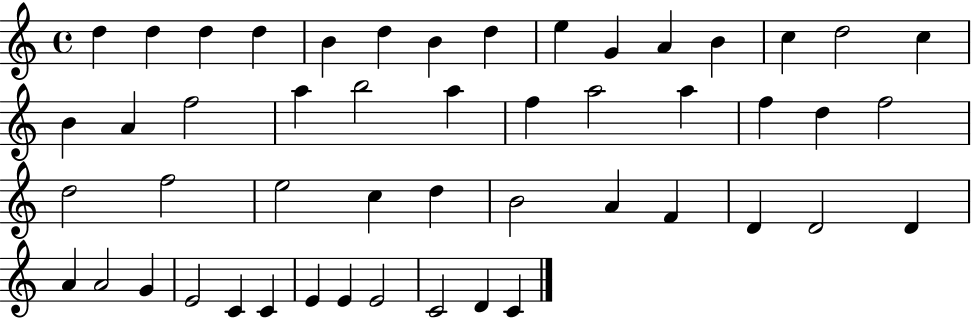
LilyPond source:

{
  \clef treble
  \time 4/4
  \defaultTimeSignature
  \key c \major
  d''4 d''4 d''4 d''4 | b'4 d''4 b'4 d''4 | e''4 g'4 a'4 b'4 | c''4 d''2 c''4 | \break b'4 a'4 f''2 | a''4 b''2 a''4 | f''4 a''2 a''4 | f''4 d''4 f''2 | \break d''2 f''2 | e''2 c''4 d''4 | b'2 a'4 f'4 | d'4 d'2 d'4 | \break a'4 a'2 g'4 | e'2 c'4 c'4 | e'4 e'4 e'2 | c'2 d'4 c'4 | \break \bar "|."
}